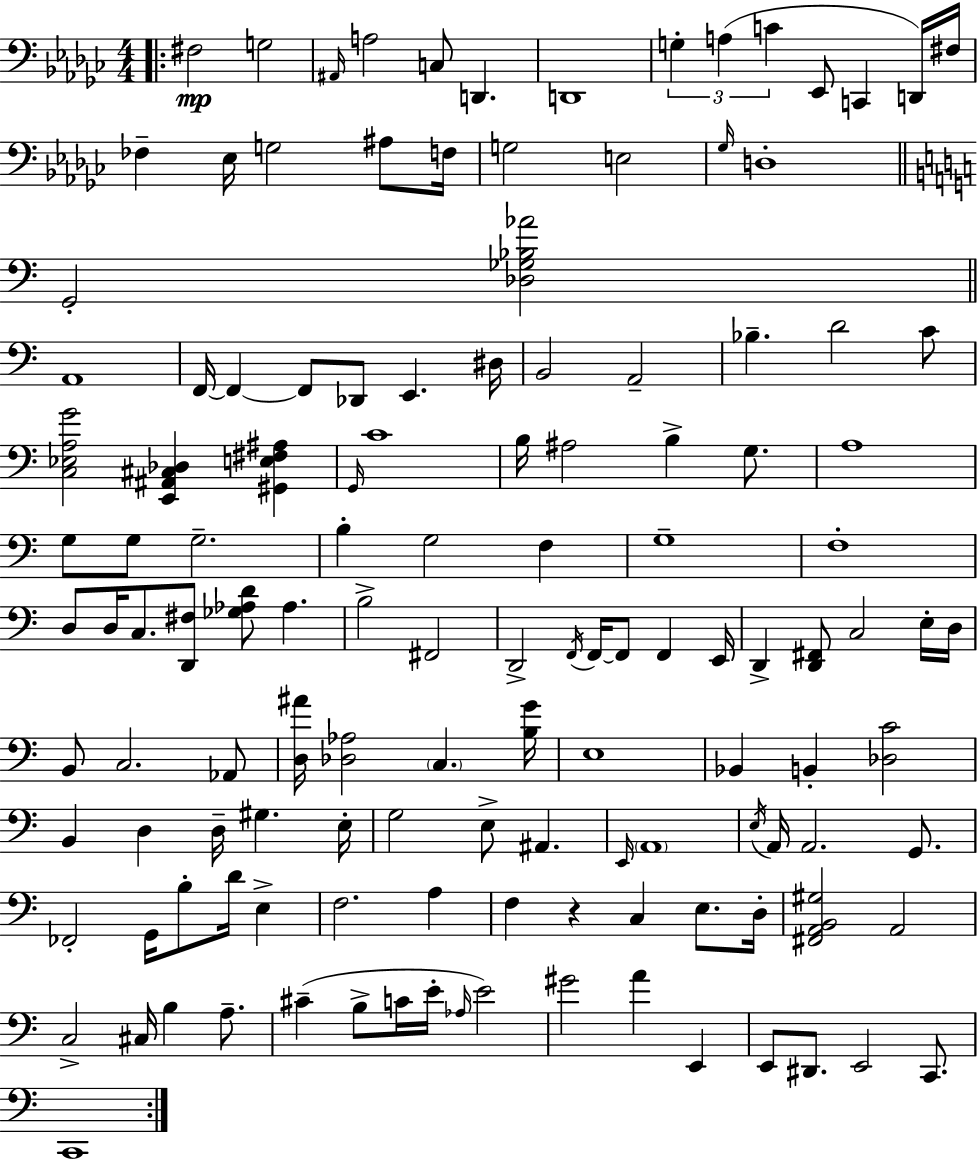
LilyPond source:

{
  \clef bass
  \numericTimeSignature
  \time 4/4
  \key ees \minor
  \repeat volta 2 { \bar ".|:" fis2\mp g2 | \grace { ais,16 } a2 c8 d,4. | d,1 | \tuplet 3/2 { g4-. a4( c'4 } ees,8 c,4 d,16) fis16 | \break fes4-- ees16 g2 ais8 f16 | g2 e2 | \grace { ges16 } d1-. | \bar "||" \break \key a \minor g,2-. <des ges bes aes'>2 | \bar "||" \break \key a \minor a,1 | f,16~ f,4~ f,8 des,8 e,4. dis16 | b,2 a,2-- | bes4.-- d'2 c'8 | \break <c ees a g'>2 <e, ais, cis des>4 <gis, e fis ais>4 | \grace { g,16 } c'1 | b16 ais2 b4-> g8. | a1 | \break g8 g8 g2.-- | b4-. g2 f4 | g1-- | f1-. | \break d8 d16 c8. <d, fis>8 <ges aes d'>8 aes4. | b2-> fis,2 | d,2-> \acciaccatura { f,16 } f,16~ f,8 f,4 e,16 | d,4-> <d, fis,>8 c2 e16-. d16 | \break b,8 c2. aes,8 | <d ais'>16 <des aes>2 \parenthesize c4. <b g'>16 | e1 | bes,4 b,4-. <des c'>2 | \break b,4 d4 d16-- gis4. e16-. | g2 e8-> ais,4. | \grace { e,16 } \parenthesize a,1 | \acciaccatura { e16 } a,16 a,2. g,8. | \break fes,2-. g,16 b8-. d'16 e4-> | f2. a4 | f4 r4 c4 e8. d16-. | <fis, a, b, gis>2 a,2 | \break c2-> cis16 b4 a8.-- | cis'4--( b8-> c'16 e'16-. \grace { aes16 }) e'2 | gis'2 a'4 e,4 | e,8 dis,8. e,2 c,8. | \break c,1 | }
}